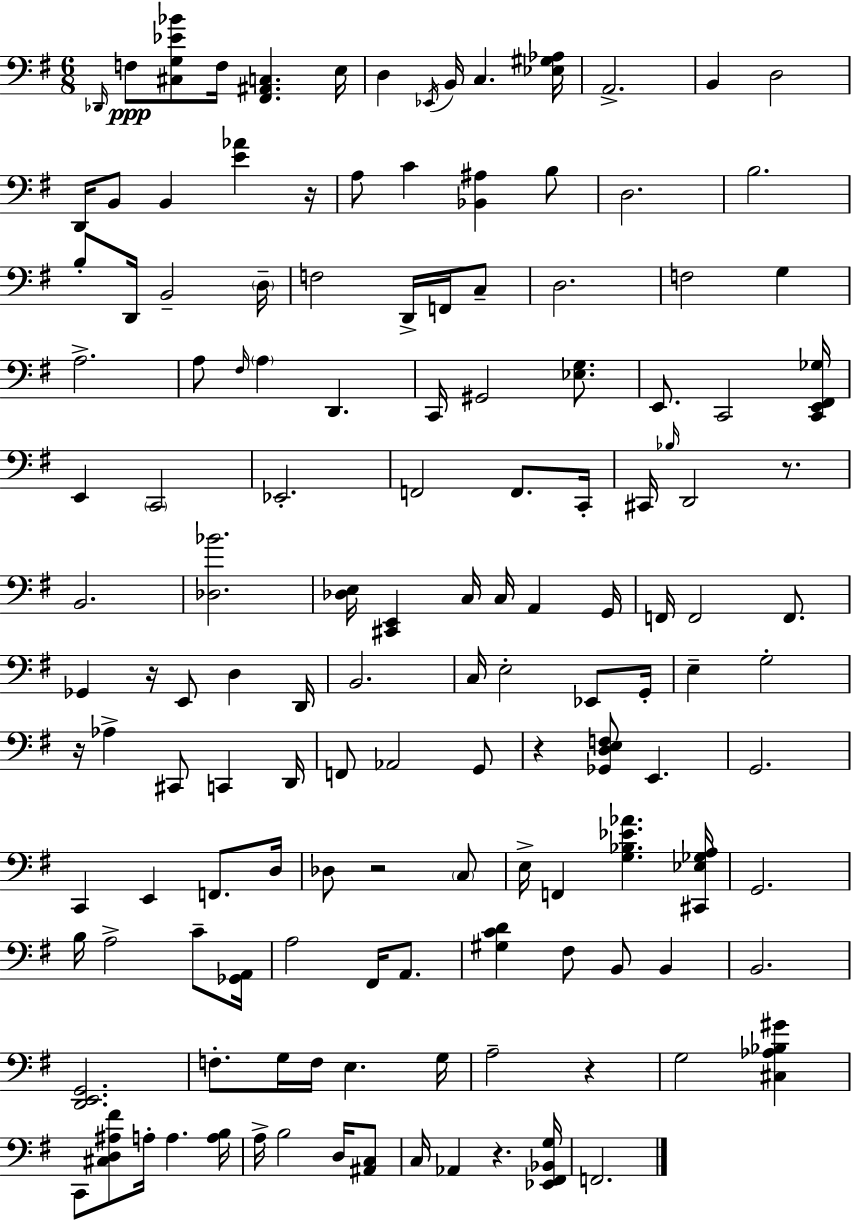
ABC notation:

X:1
T:
M:6/8
L:1/8
K:Em clef=bass
{_D,,/2} !ppp!=F, [^C,G,_E_B] =F,/2 [^F,,^A,,=C,]3 =E,/2 | D,2 {/_E,,/2} B,,/2 C,3 [_E,^G,_A,]/2 | !accent!A,,6 | B,,2 D,4 |
D,,/2 B,, B,,2 [E_A]2 z/2 | A, C2 [_B,,^A,]2 =B, | D,6 | B,6 |
.B, D,,/2 !tenuto!B,,4 !tenuto!D,/2 | =F,4 !accent!D,,/2 =F,,/2 !tenuto!C, | D,6 | =F,4 G,2 |
!accent!A,6 | A, {F,/2} A,2 D,,3 | C,,/2 ^G,,4 [_E,=G,]3/2 | E,,3/2 C,,4 [C,,E,,F,,_G,]/2 |
E,,2 C,,4 | ._E,,6 | =F,,4 =F,,3/2 .C,,/2 | ^C,,/2 {_B,/2} D,,4 z3/2 |
B,,6 | [_D,_B]6 | [_D,E,]/2 [^C,,E,,]2 =C,/2 =C,/2 A,,2 G,,/2 | =F,,/2 =F,,4 =F,,3/2 |
_G,,2 z/2 E,, D,2 D,,/2 | B,,6 | C,/2 .E,4 _E,, .G,,/2 | !tenuto!E,2 .G,4 |
z/2 !accent!_A,2 ^C,, =C,,2 D,,/2 | =F,, _A,,4 G,, | z2 [_G,,D,E,=F,] E,,3 | G,,6 |
C,,2 E,,2 =F,,3/2 D,/2 | _D, z4 C, | !accent!E,/2 =F,,2 [G,_B,_E_A]3 [^C,,_E,_G,=A,]/2 | G,,6 |
B,/2 !accent!A,4 !tenuto!C [_G,,A,,]/2 | A,4 F,,/2 A,,3/2 | [^G,CD]2 F, B,, B,,2 | B,,6 |
[D,,E,,G,,]6 | .=F,3/2 G,/2 =F,/2 E,3 G,/2 | !tenuto!A,4 z2 | G,4 [^C,_A,_B,^G]2 |
C,, [^C,D,^A,F] .=A,/2 =A,3 [=A,B,]/2 | !accent!A,/2 B,4 D,/2 [^A,,C,] | C,/2 _A,,2 z3 [_E,,F,,_B,,G,]/2 | =F,,6 |]